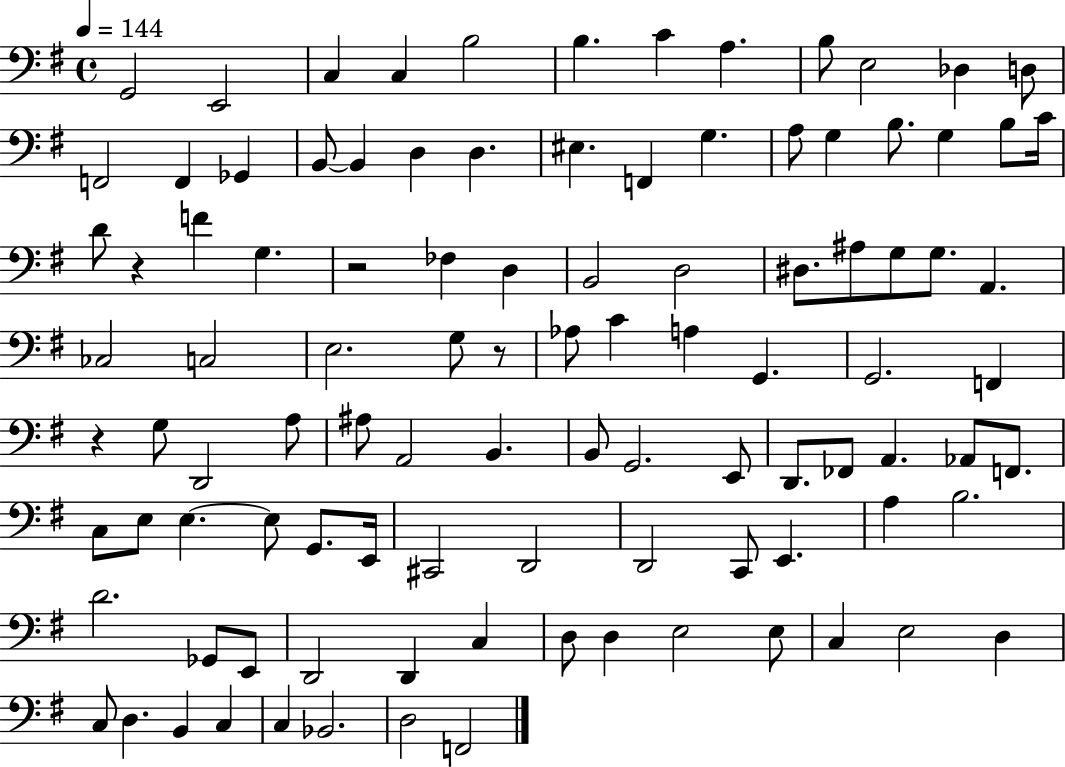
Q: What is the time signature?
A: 4/4